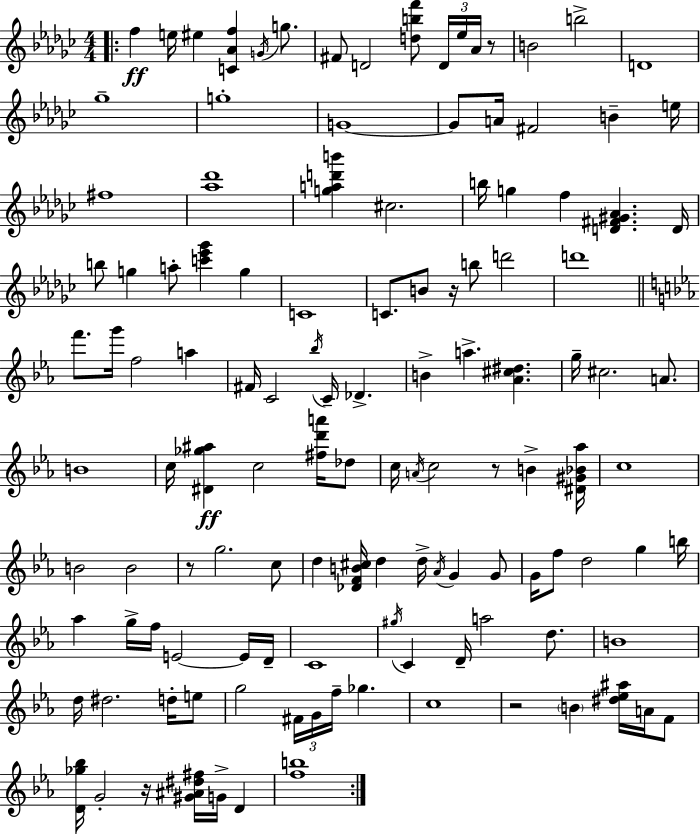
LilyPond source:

{
  \clef treble
  \numericTimeSignature
  \time 4/4
  \key ees \minor
  \repeat volta 2 { \bar ".|:" f''4\ff e''16 eis''4 <c' aes' f''>4 \acciaccatura { g'16 } g''8. | fis'8 d'2 <d'' b'' f'''>8 \tuplet 3/2 { d'16 ees''16 aes'16 } r8 | b'2 b''2-> | d'1 | \break ges''1-- | g''1-. | g'1~ | g'8 a'16 fis'2 b'4-- e''16 | \break fis''1 | <aes'' des'''>1 | <g'' a'' d''' b'''>4 cis''2. | b''16 g''4 f''4 <d' fis' gis' aes'>4. d'16 | \break b''8 g''4 a''8-. <c''' ees''' ges'''>4 g''4 | c'1 | c'8. b'8 r16 b''8 d'''2 | d'''1 | \break \bar "||" \break \key ees \major f'''8. g'''16 f''2 a''4 | fis'16 c'2 \acciaccatura { bes''16 } c'16-- des'4.-> | b'4-> a''4.-> <aes' cis'' dis''>4. | g''16-- cis''2. a'8. | \break b'1 | c''16 <dis' ges'' ais''>4\ff c''2 <fis'' d''' a'''>16 des''8 | c''16 \acciaccatura { a'16 } c''2 r8 b'4-> <dis' gis' bes' aes''>16 | c''1 | \break b'2 b'2 | r8 g''2. c''8 | d''4 <des' f' b' cis''>16 d''4 d''16-> \acciaccatura { aes'16 } g'4 g'8 | g'16 f''8 d''2 g''4 b''16 | \break aes''4 g''16-> f''16 e'2~ e'16 d'16-- | c'1 | \acciaccatura { gis''16 } c'4 d'16-- a''2 d''8. | b'1 | \break d''16 dis''2. d''16-. e''8 | g''2 \tuplet 3/2 { fis'16 g'16 f''16-- } ges''4. | c''1 | r2 \parenthesize b'4 <dis'' ees'' ais''>16 a'16 f'8 | \break <d' ges'' bes''>16 g'2-. r16 <gis' ais' dis'' fis''>16 g'16-> d'4 | <f'' b''>1 | }
}